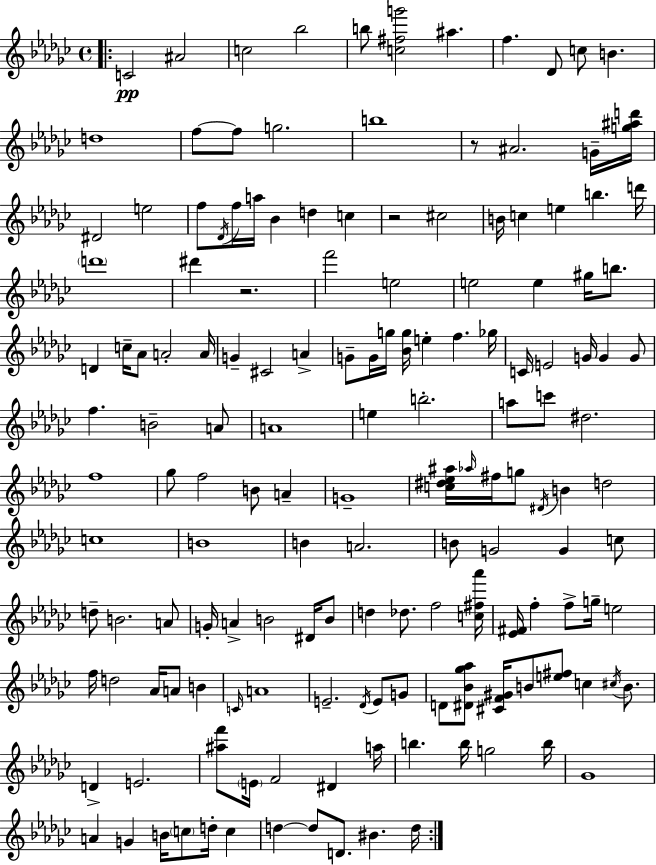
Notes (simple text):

C4/h A#4/h C5/h Bb5/h B5/e [C5,F#5,G6]/h A#5/q. F5/q. Db4/e C5/e B4/q. D5/w F5/e F5/e G5/h. B5/w R/e A#4/h. G4/s [G5,A#5,D6]/s D#4/h E5/h F5/e {Db4/s} F5/s A5/s Bb4/q D5/q C5/q R/h C#5/h B4/s C5/q E5/q B5/q. D6/s D6/w D#6/q R/h. F6/h E5/h E5/h E5/q G#5/s B5/e. D4/q C5/s Ab4/e A4/h A4/s G4/q C#4/h A4/q G4/e G4/s G5/s [Bb4,G5]/s E5/q F5/q. Gb5/s C4/s E4/h G4/s G4/q G4/e F5/q. B4/h A4/e A4/w E5/q B5/h. A5/e C6/e D#5/h. F5/w Gb5/e F5/h B4/e A4/q G4/w [C5,D#5,Eb5,A#5]/s {Ab5/s} F#5/s G5/e {D#4/s} B4/q D5/h C5/w B4/w B4/q A4/h. B4/e G4/h G4/q C5/e D5/e B4/h. A4/e G4/s A4/q B4/h D#4/s B4/e D5/q Db5/e. F5/h [C5,F#5,Ab6]/s [Eb4,F#4]/s F5/q F5/e G5/s E5/h F5/s D5/h Ab4/s A4/e B4/q {C4/s} A4/w E4/h. {Db4/s} E4/e G4/e D4/e [D#4,Bb4,Gb5,Ab5]/e [C#4,F4,G#4]/s B4/e [E5,F#5]/e C5/q {C#5/s} B4/e. D4/q E4/h. [A#5,F6]/e E4/s F4/h D#4/q A5/s B5/q. B5/s G5/h B5/s Gb4/w A4/q G4/q B4/s C5/e D5/s C5/q D5/q D5/e D4/e. B#4/q. D5/s